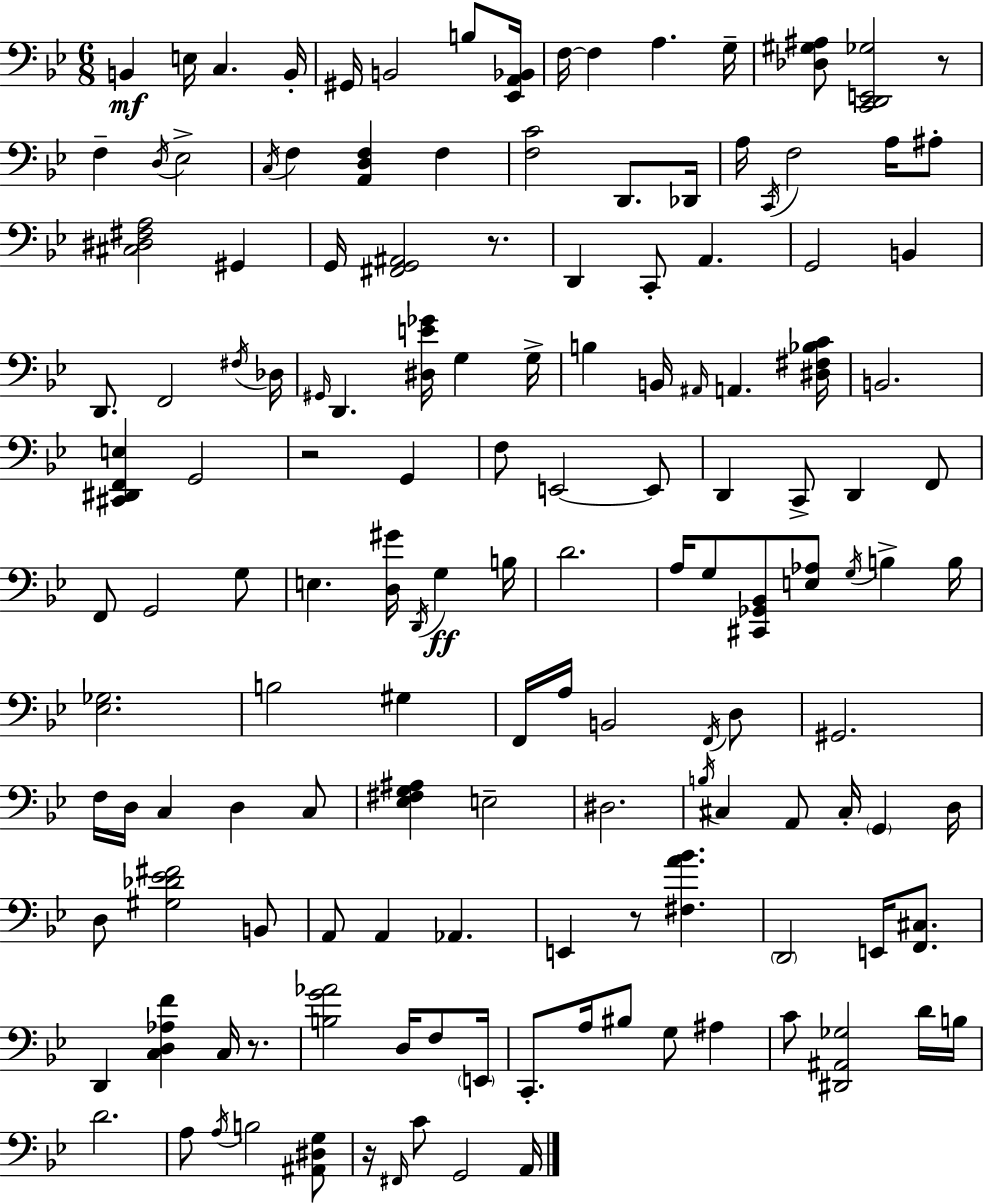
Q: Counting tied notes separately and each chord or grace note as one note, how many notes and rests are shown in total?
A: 144